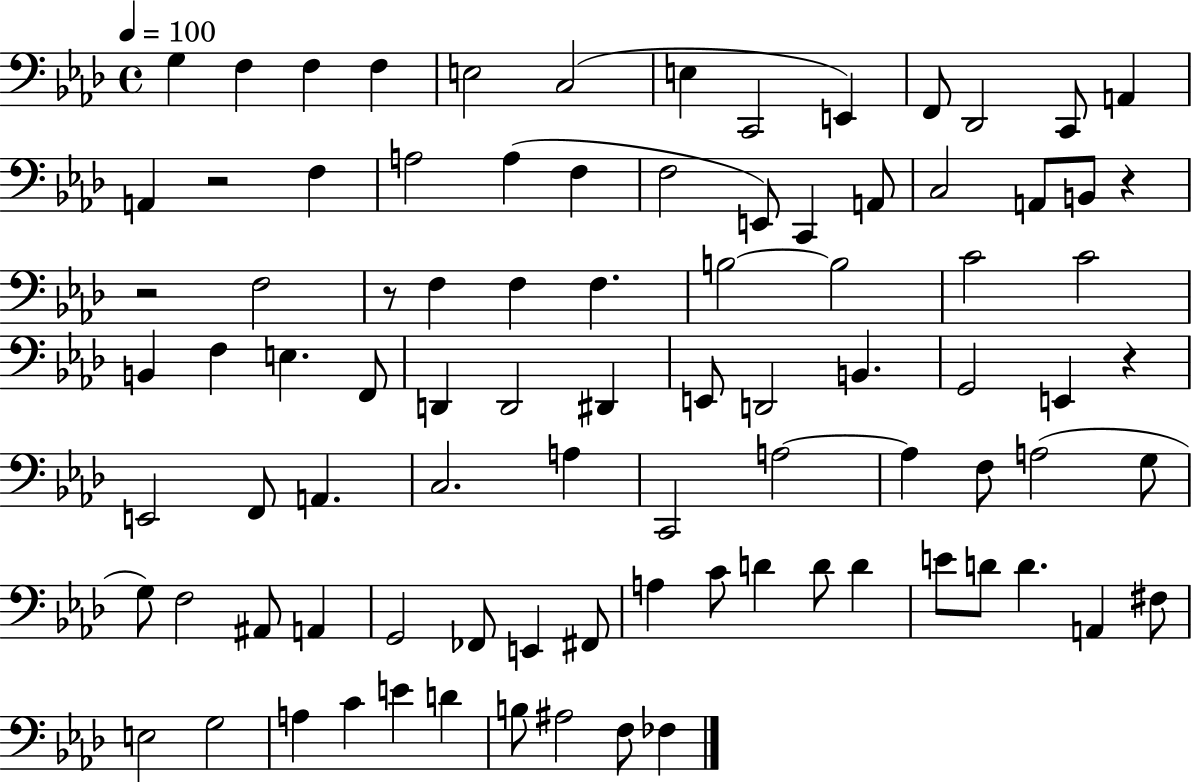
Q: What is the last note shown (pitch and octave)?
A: Fb3